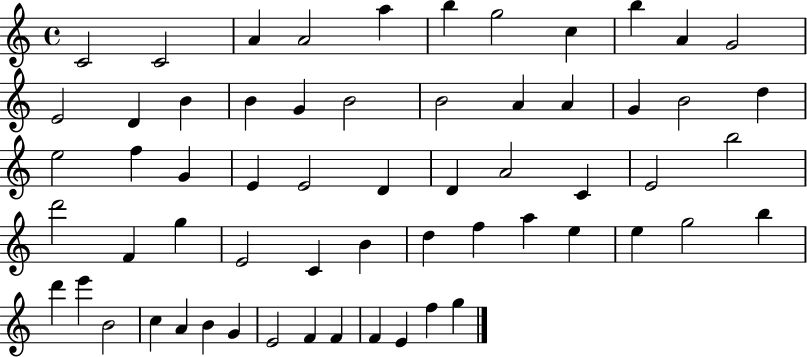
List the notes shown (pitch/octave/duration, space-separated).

C4/h C4/h A4/q A4/h A5/q B5/q G5/h C5/q B5/q A4/q G4/h E4/h D4/q B4/q B4/q G4/q B4/h B4/h A4/q A4/q G4/q B4/h D5/q E5/h F5/q G4/q E4/q E4/h D4/q D4/q A4/h C4/q E4/h B5/h D6/h F4/q G5/q E4/h C4/q B4/q D5/q F5/q A5/q E5/q E5/q G5/h B5/q D6/q E6/q B4/h C5/q A4/q B4/q G4/q E4/h F4/q F4/q F4/q E4/q F5/q G5/q